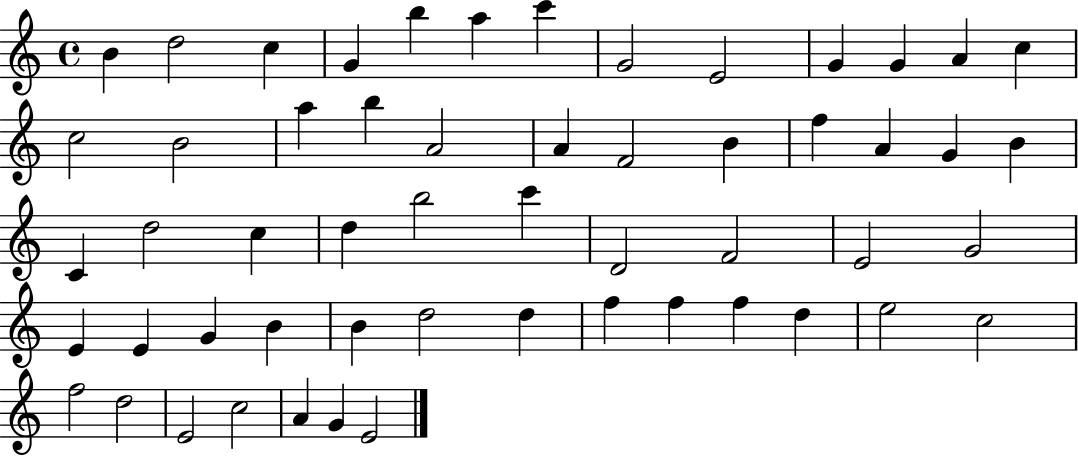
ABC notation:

X:1
T:
M:C
L:1/8
K:C
B2 d4 c2 | G2 b2 a2 c'2 | G4 E4 | G2 G2 A2 c2 |
c4 B4 | a2 b2 A4 | A2 F4 B2 | f2 A2 G2 B2 |
C2 d4 c2 | d2 b4 c'2 | D4 F4 | E4 G4 |
E2 E2 G2 B2 | B2 d4 d2 | f2 f2 f2 d2 | e4 c4 |
f4 d4 | E4 c4 | A2 G2 E4 |]